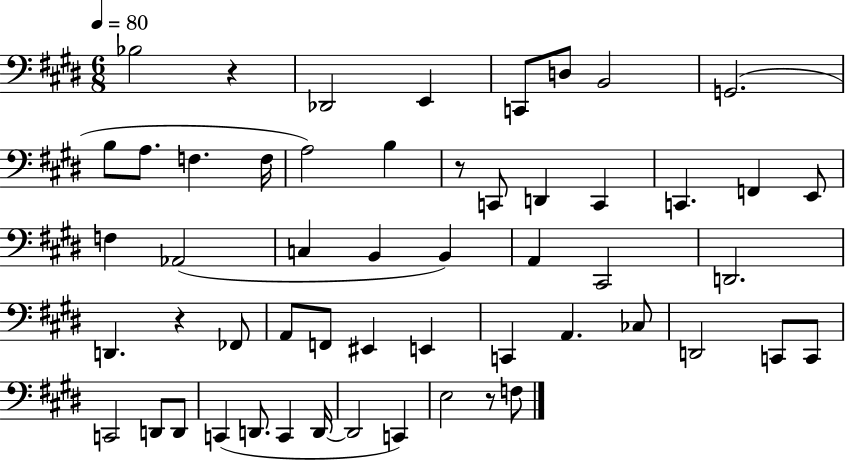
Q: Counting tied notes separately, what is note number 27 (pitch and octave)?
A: D2